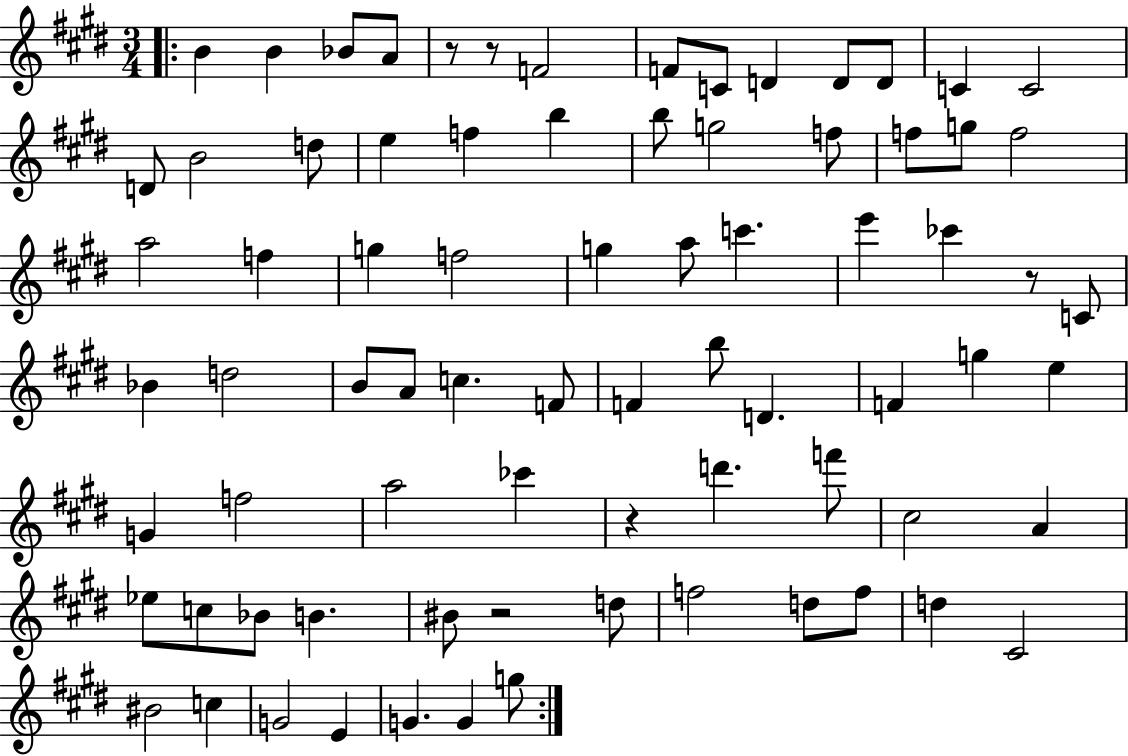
{
  \clef treble
  \numericTimeSignature
  \time 3/4
  \key e \major
  \repeat volta 2 { \bar ".|:" b'4 b'4 bes'8 a'8 | r8 r8 f'2 | f'8 c'8 d'4 d'8 d'8 | c'4 c'2 | \break d'8 b'2 d''8 | e''4 f''4 b''4 | b''8 g''2 f''8 | f''8 g''8 f''2 | \break a''2 f''4 | g''4 f''2 | g''4 a''8 c'''4. | e'''4 ces'''4 r8 c'8 | \break bes'4 d''2 | b'8 a'8 c''4. f'8 | f'4 b''8 d'4. | f'4 g''4 e''4 | \break g'4 f''2 | a''2 ces'''4 | r4 d'''4. f'''8 | cis''2 a'4 | \break ees''8 c''8 bes'8 b'4. | bis'8 r2 d''8 | f''2 d''8 f''8 | d''4 cis'2 | \break bis'2 c''4 | g'2 e'4 | g'4. g'4 g''8 | }
}